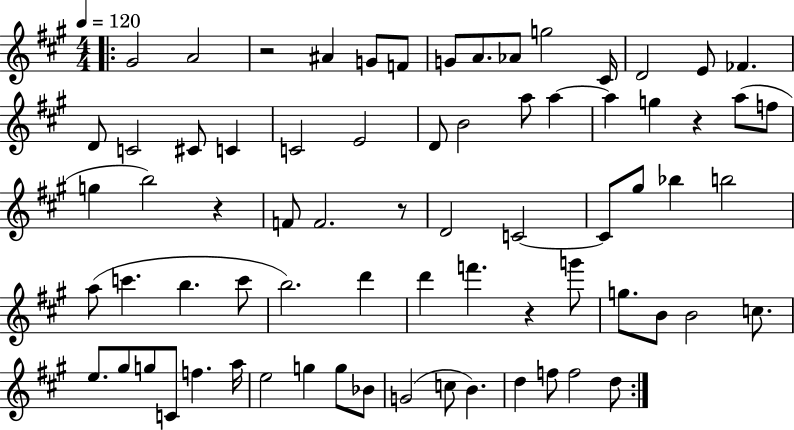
G#4/h A4/h R/h A#4/q G4/e F4/e G4/e A4/e. Ab4/e G5/h C#4/s D4/h E4/e Fb4/q. D4/e C4/h C#4/e C4/q C4/h E4/h D4/e B4/h A5/e A5/q A5/q G5/q R/q A5/e F5/e G5/q B5/h R/q F4/e F4/h. R/e D4/h C4/h C4/e G#5/e Bb5/q B5/h A5/e C6/q. B5/q. C6/e B5/h. D6/q D6/q F6/q. R/q G6/e G5/e. B4/e B4/h C5/e. E5/e. G#5/e G5/e C4/e F5/q. A5/s E5/h G5/q G5/e Bb4/e G4/h C5/e B4/q. D5/q F5/e F5/h D5/e